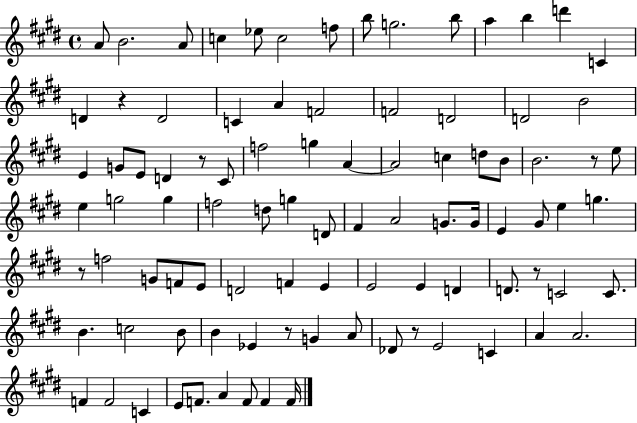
A4/e B4/h. A4/e C5/q Eb5/e C5/h F5/e B5/e G5/h. B5/e A5/q B5/q D6/q C4/q D4/q R/q D4/h C4/q A4/q F4/h F4/h D4/h D4/h B4/h E4/q G4/e E4/e D4/q R/e C#4/e F5/h G5/q A4/q A4/h C5/q D5/e B4/e B4/h. R/e E5/e E5/q G5/h G5/q F5/h D5/e G5/q D4/e F#4/q A4/h G4/e. G4/s E4/q G#4/e E5/q G5/q. R/e F5/h G4/e F4/e E4/e D4/h F4/q E4/q E4/h E4/q D4/q D4/e. R/e C4/h C4/e. B4/q. C5/h B4/e B4/q Eb4/q R/e G4/q A4/e Db4/e R/e E4/h C4/q A4/q A4/h. F4/q F4/h C4/q E4/e F4/e. A4/q F4/e F4/q F4/s